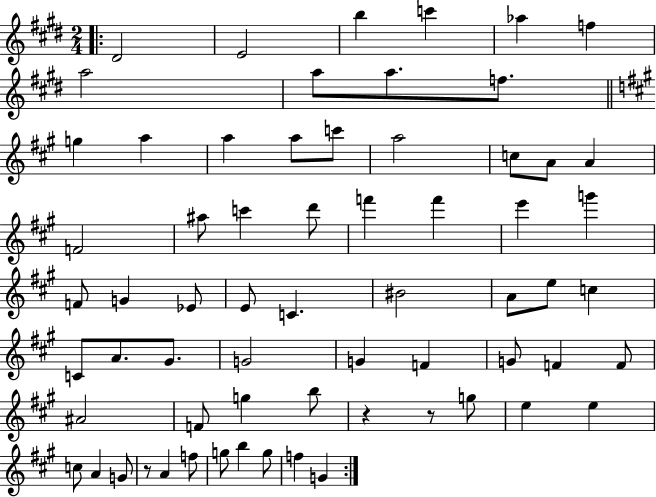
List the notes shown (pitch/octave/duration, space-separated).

D#4/h E4/h B5/q C6/q Ab5/q F5/q A5/h A5/e A5/e. F5/e. G5/q A5/q A5/q A5/e C6/e A5/h C5/e A4/e A4/q F4/h A#5/e C6/q D6/e F6/q F6/q E6/q G6/q F4/e G4/q Eb4/e E4/e C4/q. B#4/h A4/e E5/e C5/q C4/e A4/e. G#4/e. G4/h G4/q F4/q G4/e F4/q F4/e A#4/h F4/e G5/q B5/e R/q R/e G5/e E5/q E5/q C5/e A4/q G4/e R/e A4/q F5/e G5/e B5/q G5/e F5/q G4/q